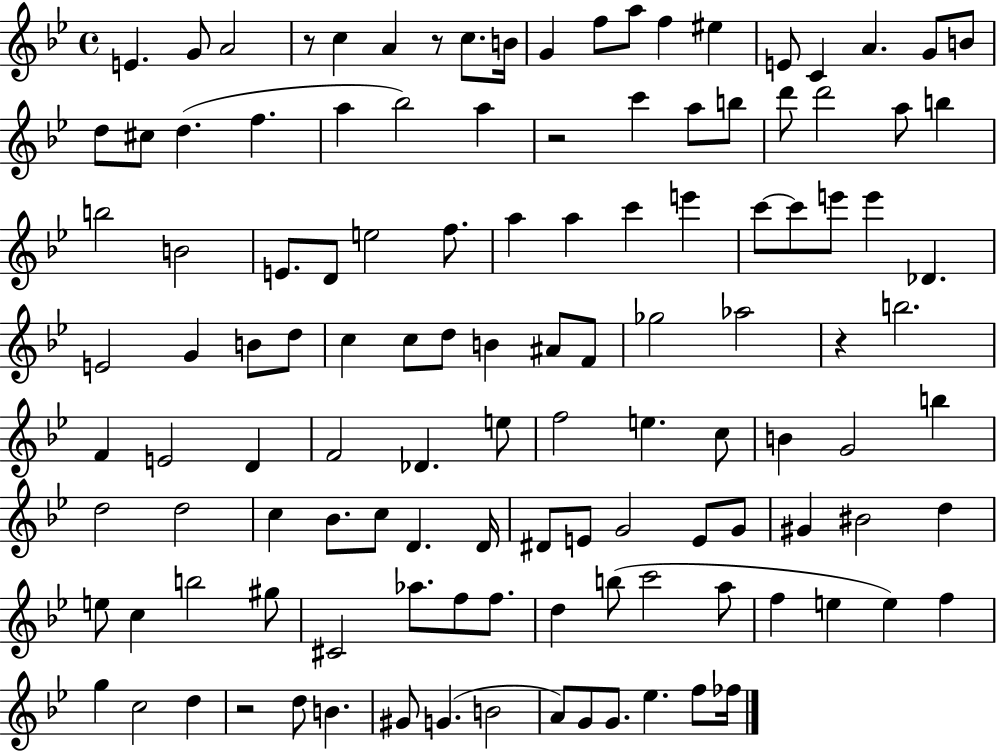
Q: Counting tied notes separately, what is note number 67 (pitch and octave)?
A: E5